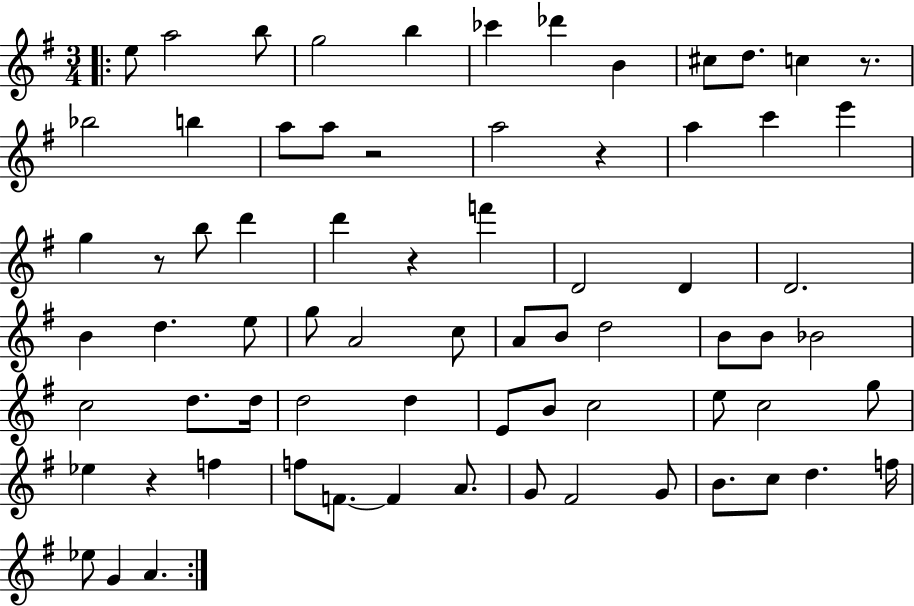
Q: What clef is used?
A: treble